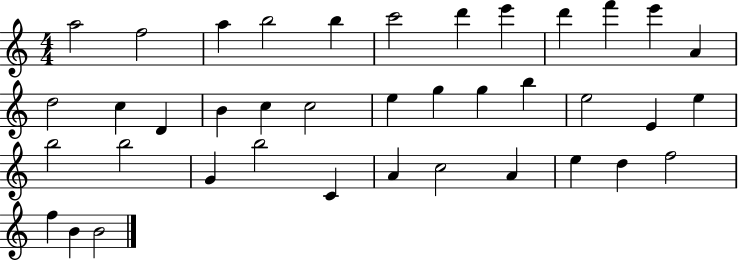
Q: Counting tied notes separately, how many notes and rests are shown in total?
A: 39